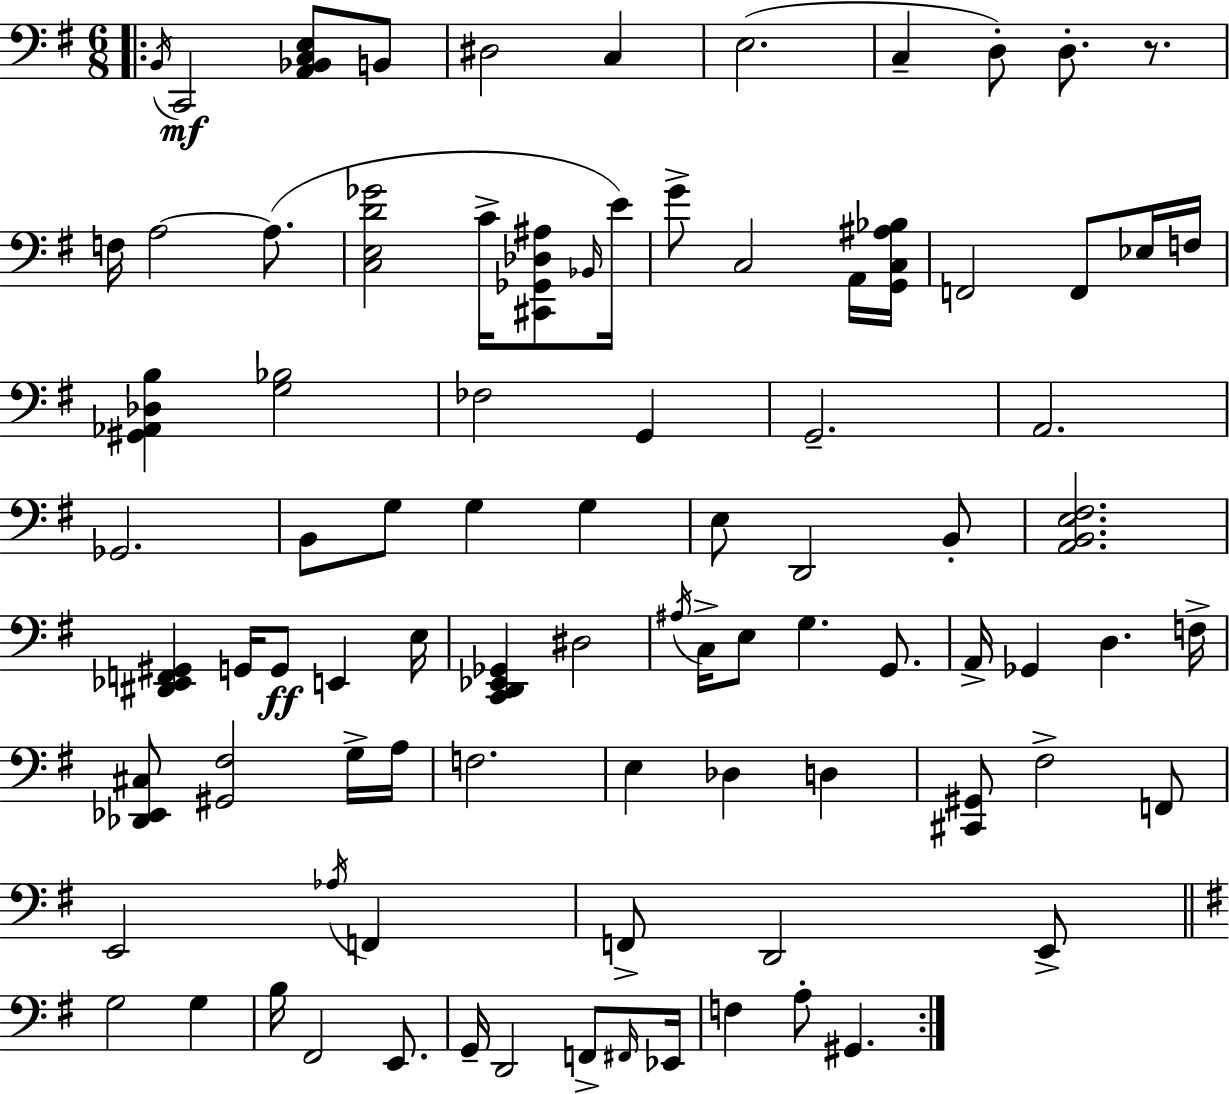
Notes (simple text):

{B2/s} C2/h [A2,Bb2,C3,E3]/e B2/e D#3/h C3/q E3/h. C3/q D3/e D3/e. R/e. F3/s A3/h A3/e. [C3,E3,D4,Gb4]/h C4/s [C#2,Gb2,Db3,A#3]/e {Bb2/s} E4/s G4/e C3/h A2/s [G2,C3,A#3,Bb3]/s F2/h F2/e Eb3/s F3/s [G#2,Ab2,Db3,B3]/q [G3,Bb3]/h Fb3/h G2/q G2/h. A2/h. Gb2/h. B2/e G3/e G3/q G3/q E3/e D2/h B2/e [A2,B2,E3,F#3]/h. [D#2,Eb2,F2,G#2]/q G2/s G2/e E2/q E3/s [C2,D2,Eb2,Gb2]/q D#3/h {A#3/s} C3/s E3/e G3/q. G2/e. A2/s Gb2/q D3/q. F3/s [Db2,Eb2,C#3]/e [G#2,F#3]/h G3/s A3/s F3/h. E3/q Db3/q D3/q [C#2,G#2]/e F#3/h F2/e E2/h {Ab3/s} F2/q F2/e D2/h E2/e G3/h G3/q B3/s F#2/h E2/e. G2/s D2/h F2/e {F#2/s} Eb2/s F3/q A3/e G#2/q.